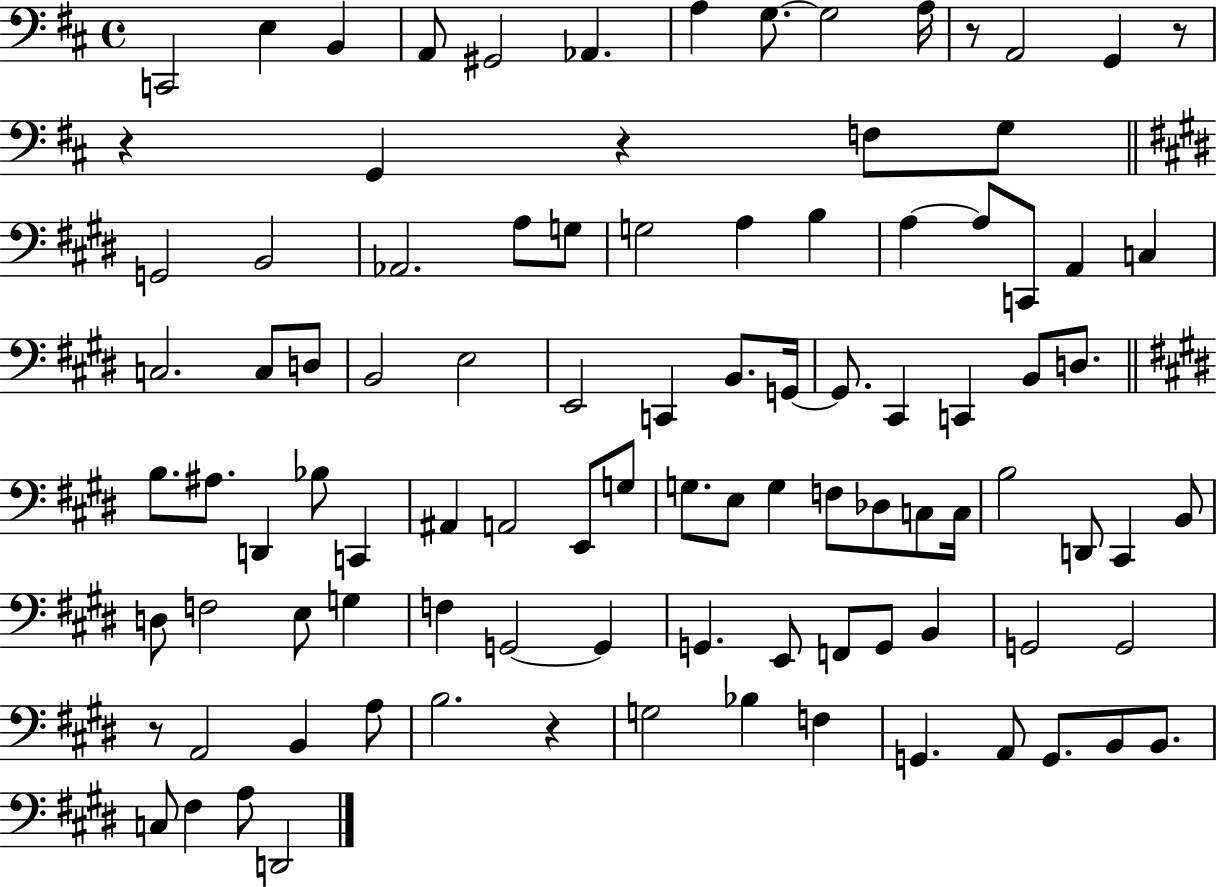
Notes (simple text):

C2/h E3/q B2/q A2/e G#2/h Ab2/q. A3/q G3/e. G3/h A3/s R/e A2/h G2/q R/e R/q G2/q R/q F3/e G3/e G2/h B2/h Ab2/h. A3/e G3/e G3/h A3/q B3/q A3/q A3/e C2/e A2/q C3/q C3/h. C3/e D3/e B2/h E3/h E2/h C2/q B2/e. G2/s G2/e. C#2/q C2/q B2/e D3/e. B3/e. A#3/e. D2/q Bb3/e C2/q A#2/q A2/h E2/e G3/e G3/e. E3/e G3/q F3/e Db3/e C3/e C3/s B3/h D2/e C#2/q B2/e D3/e F3/h E3/e G3/q F3/q G2/h G2/q G2/q. E2/e F2/e G2/e B2/q G2/h G2/h R/e A2/h B2/q A3/e B3/h. R/q G3/h Bb3/q F3/q G2/q. A2/e G2/e. B2/e B2/e. C3/e F#3/q A3/e D2/h